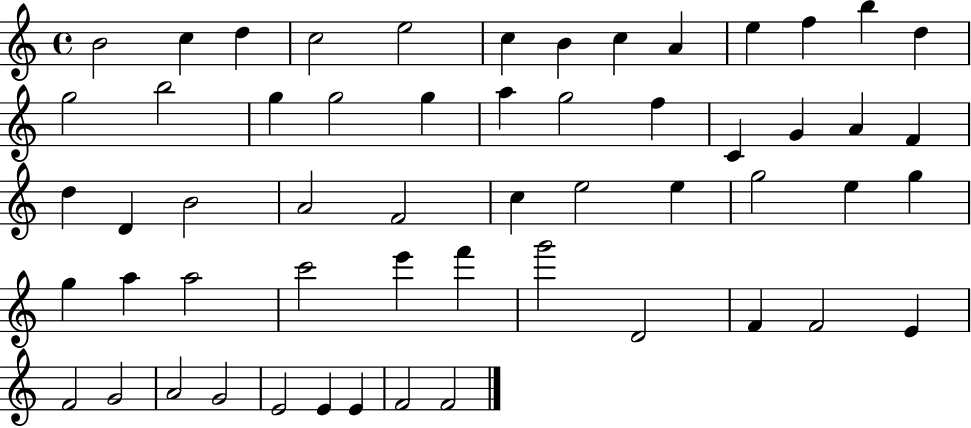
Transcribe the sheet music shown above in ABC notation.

X:1
T:
M:C
L:1/8
K:C
B4 c2 d2 | c4 e4 | c2 B2 c2 A2 | e2 f2 b2 d2 |
g4 b4 | g2 g4 g2 | a2 g4 f2 | C2 G2 A2 F2 |
d2 D2 B4 | A4 F4 | c2 e4 e2 | g4 e2 g2 |
g2 a2 a4 | c'4 e'2 f'2 | g'4 D4 | F2 F4 E2 |
F4 G4 | A4 G4 | E4 E2 E2 | F4 F4 |]